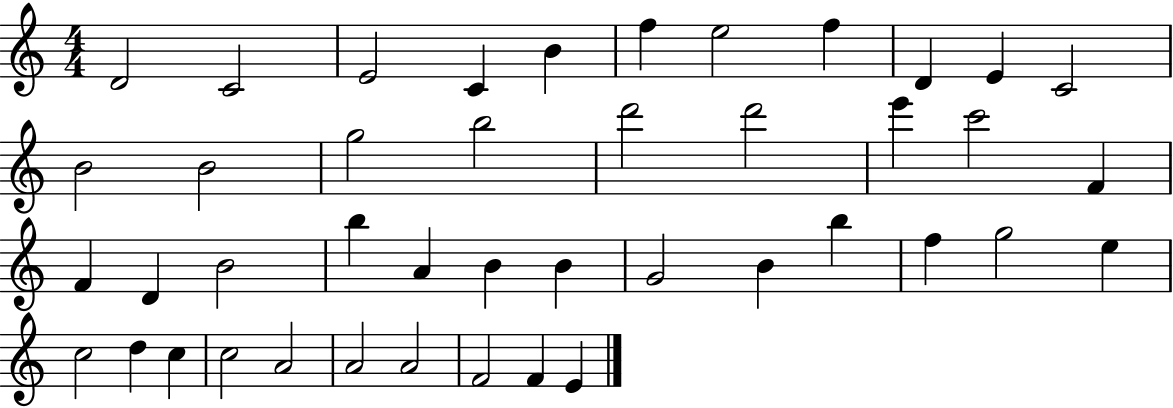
D4/h C4/h E4/h C4/q B4/q F5/q E5/h F5/q D4/q E4/q C4/h B4/h B4/h G5/h B5/h D6/h D6/h E6/q C6/h F4/q F4/q D4/q B4/h B5/q A4/q B4/q B4/q G4/h B4/q B5/q F5/q G5/h E5/q C5/h D5/q C5/q C5/h A4/h A4/h A4/h F4/h F4/q E4/q